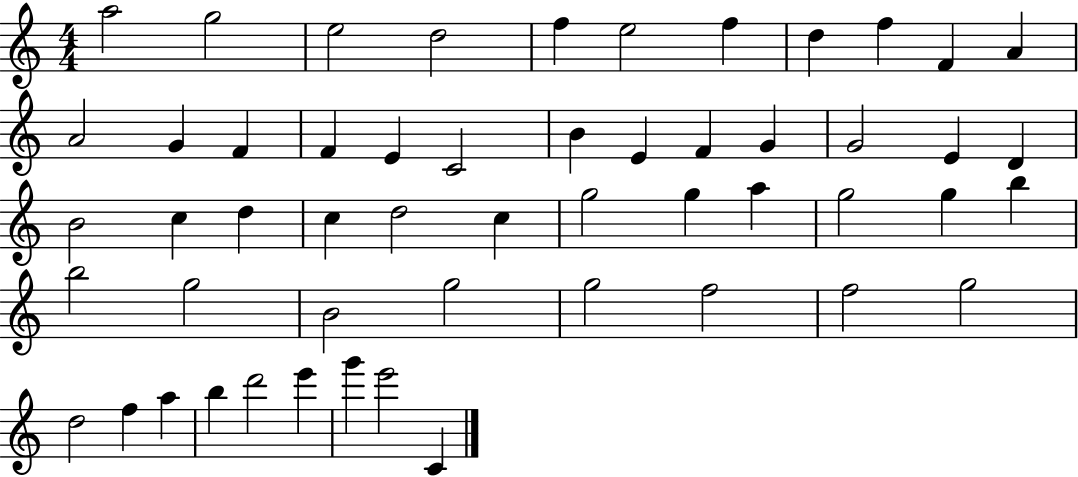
X:1
T:
M:4/4
L:1/8
K:C
a4 g4 | e4 d4 | f2 e4 f2 | d2 f2 F2 A2 |
A4 G2 F2 | F2 E2 C4 | B2 E2 F2 G2 | G4 E2 D2 |
B4 c2 d2 | c2 d4 c2 | g4 g2 a2 | g4 g2 b2 |
b4 g4 | B4 g4 | g4 f4 | f4 g4 |
d4 f2 a2 | b2 d'4 e'2 | g'2 e'4 C2 |]